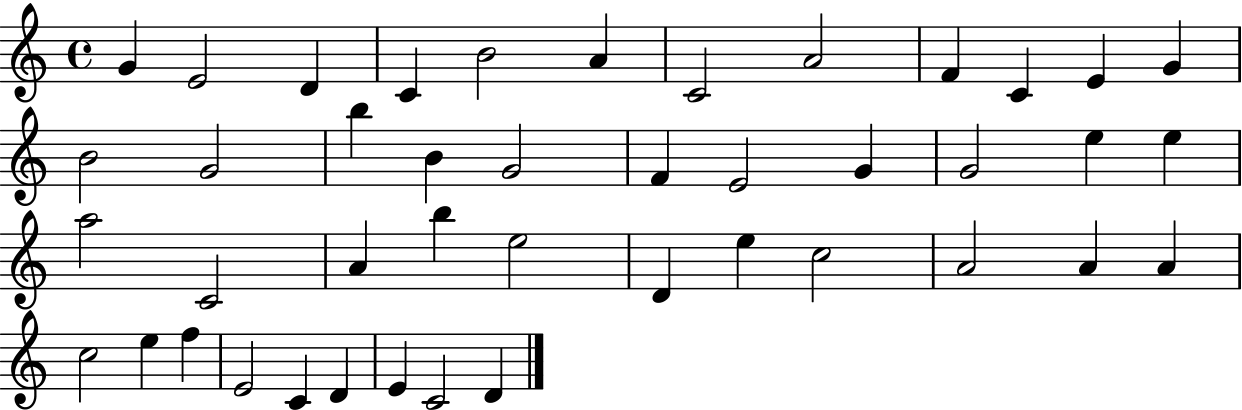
X:1
T:
M:C
L:1/8
K:C
G2 E4 D2 | C2 B4 A2 | C4 A4 | F2 C2 E2 G2 |
B4 G4 | b2 B2 G4 | F2 E4 G2 | G4 e2 e2 |
a4 C4 | A2 b2 e4 | D2 e2 c4 | A4 A2 A2 |
c4 e2 f2 | E4 C2 D2 | E2 C4 D2 |]